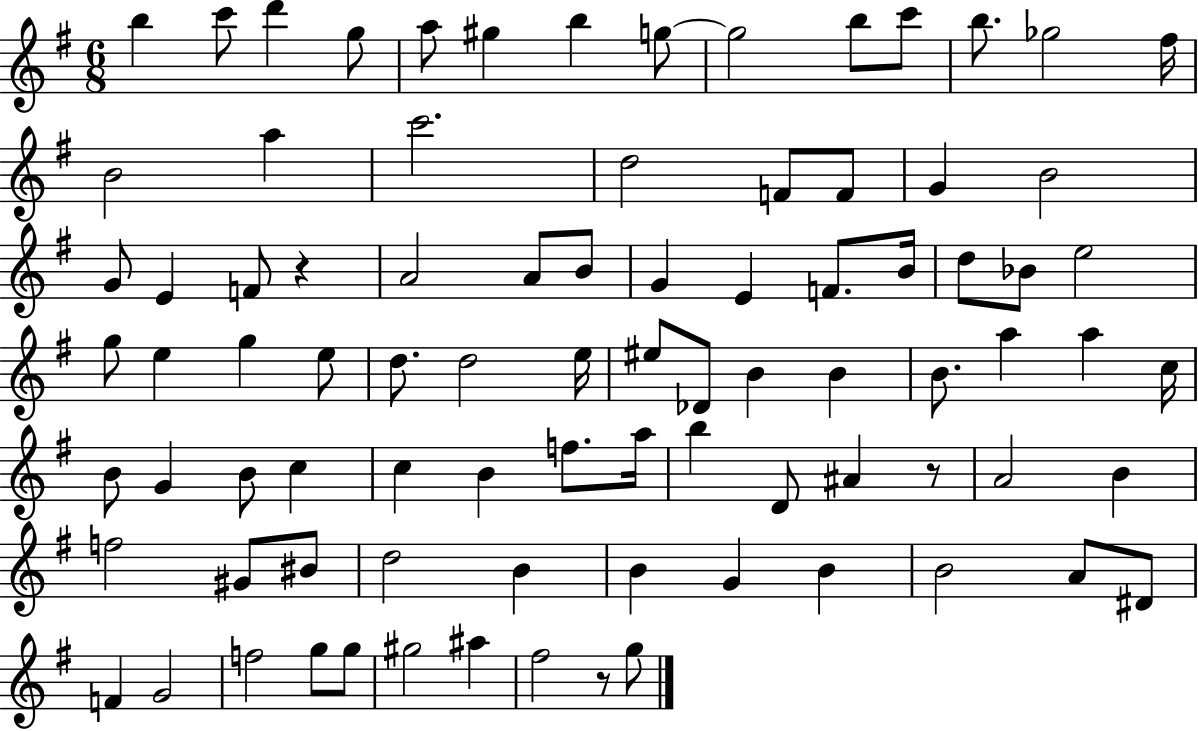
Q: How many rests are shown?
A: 3